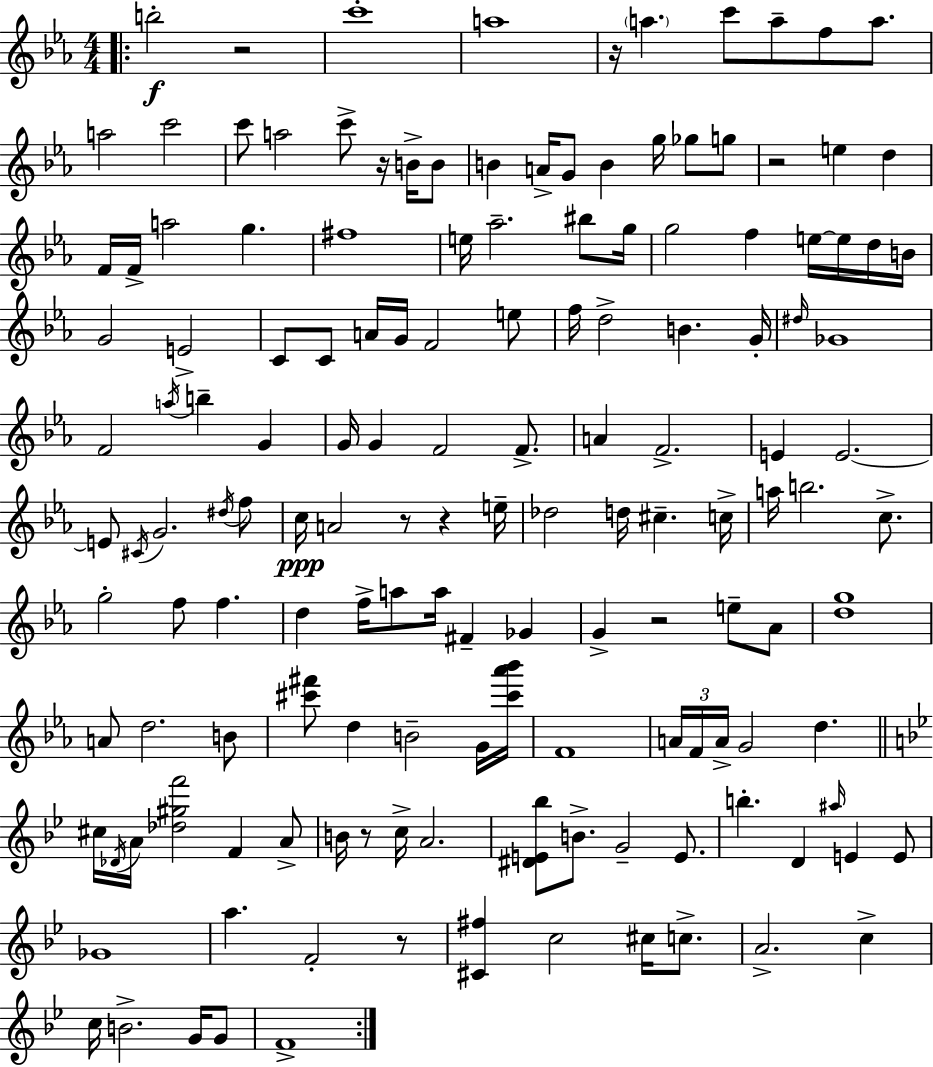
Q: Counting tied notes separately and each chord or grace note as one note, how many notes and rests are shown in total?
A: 148